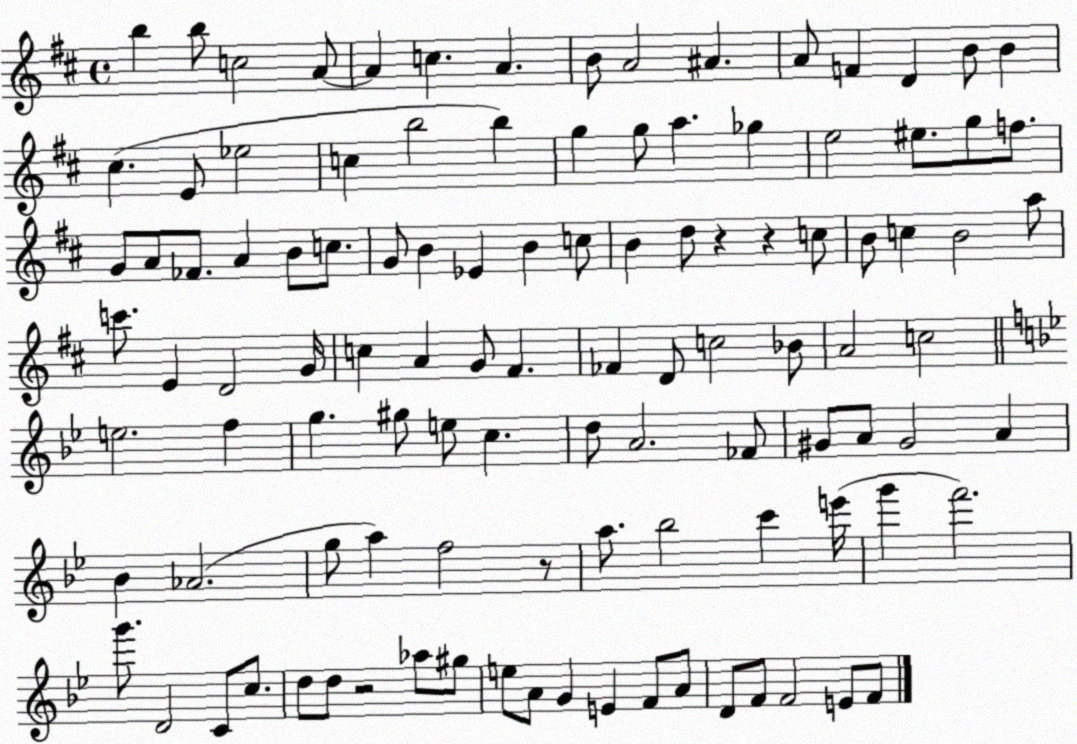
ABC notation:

X:1
T:
M:C
L:1/8
K:D
b2 b =c4 A- | A2 =c3 A3 | B A4 ^A3 | A =F2 D2 B B2 |
(c3 E _e4 | =c2 b4 b2) | g2 g a3 _g2 | e4 ^e3/2 g =f3/2 |
G A _F3/2 A2 B =c3/2 | G B2 _E2 B2 =c | B2 d z2 z2 =c | B =c2 B4 a |
=c'3/2 E2 D4 G/2 | =c2 A2 G F3 | _F2 D =c4 _B | A4 =c4 ||
K:Gm
=e6 f2 | g3 ^g =e c3 | d A6 _F | ^G A ^G4 A2 |
B2 (_A6 | g a2) f4 z | a3/2 b4 c'2 (=e'/2 | g'2 f'6) |
g'3/2 D4 C c3/2 | d d z4 _a ^g | =e A G2 =E2 F A | D F F4 =E F |]